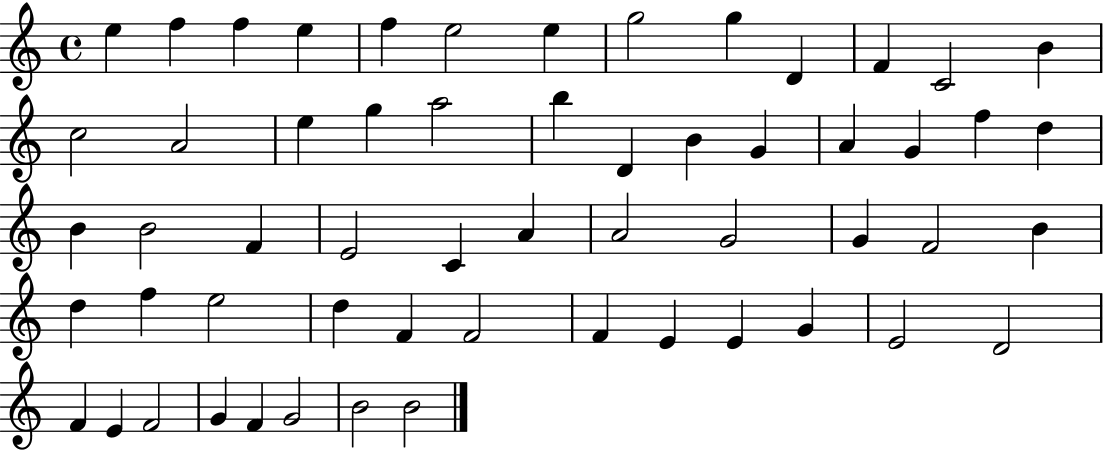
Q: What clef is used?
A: treble